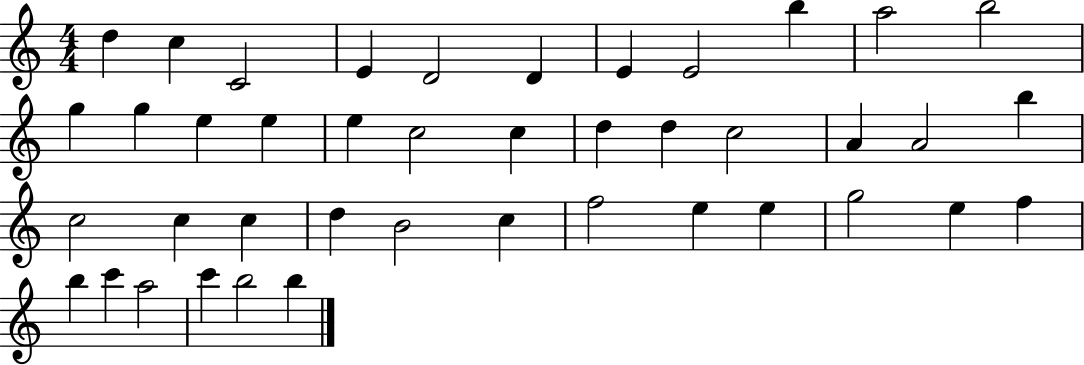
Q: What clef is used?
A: treble